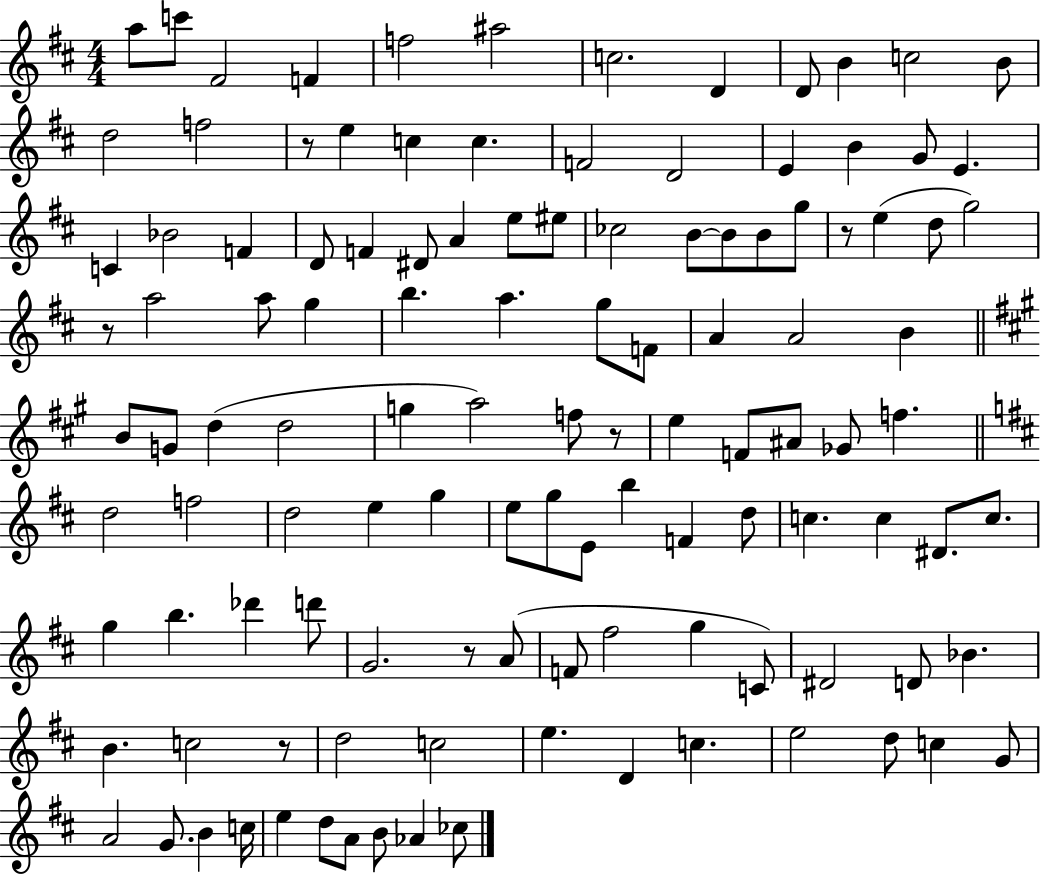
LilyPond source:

{
  \clef treble
  \numericTimeSignature
  \time 4/4
  \key d \major
  a''8 c'''8 fis'2 f'4 | f''2 ais''2 | c''2. d'4 | d'8 b'4 c''2 b'8 | \break d''2 f''2 | r8 e''4 c''4 c''4. | f'2 d'2 | e'4 b'4 g'8 e'4. | \break c'4 bes'2 f'4 | d'8 f'4 dis'8 a'4 e''8 eis''8 | ces''2 b'8~ b'8 b'8 g''8 | r8 e''4( d''8 g''2) | \break r8 a''2 a''8 g''4 | b''4. a''4. g''8 f'8 | a'4 a'2 b'4 | \bar "||" \break \key a \major b'8 g'8 d''4( d''2 | g''4 a''2) f''8 r8 | e''4 f'8 ais'8 ges'8 f''4. | \bar "||" \break \key b \minor d''2 f''2 | d''2 e''4 g''4 | e''8 g''8 e'8 b''4 f'4 d''8 | c''4. c''4 dis'8. c''8. | \break g''4 b''4. des'''4 d'''8 | g'2. r8 a'8( | f'8 fis''2 g''4 c'8) | dis'2 d'8 bes'4. | \break b'4. c''2 r8 | d''2 c''2 | e''4. d'4 c''4. | e''2 d''8 c''4 g'8 | \break a'2 g'8. b'4 c''16 | e''4 d''8 a'8 b'8 aes'4 ces''8 | \bar "|."
}